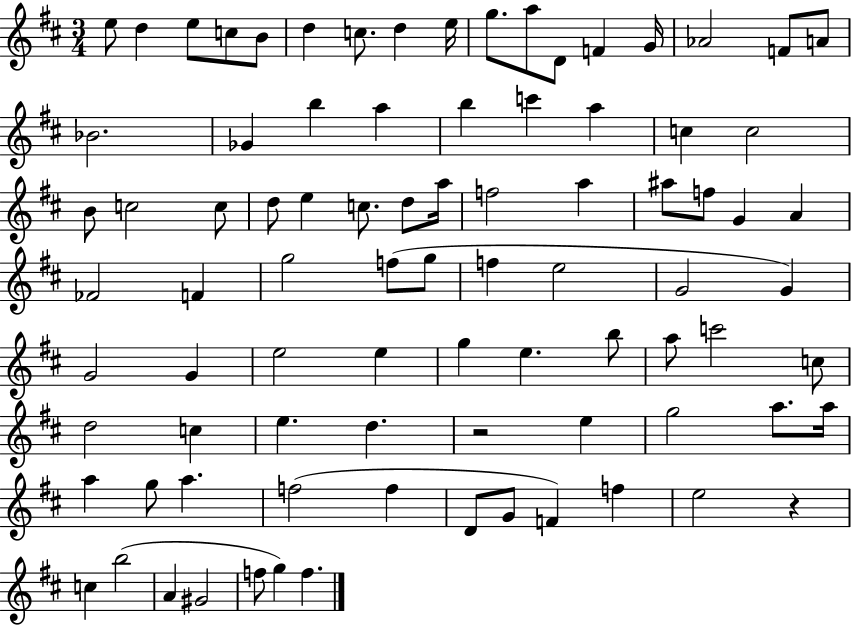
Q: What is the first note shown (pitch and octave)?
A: E5